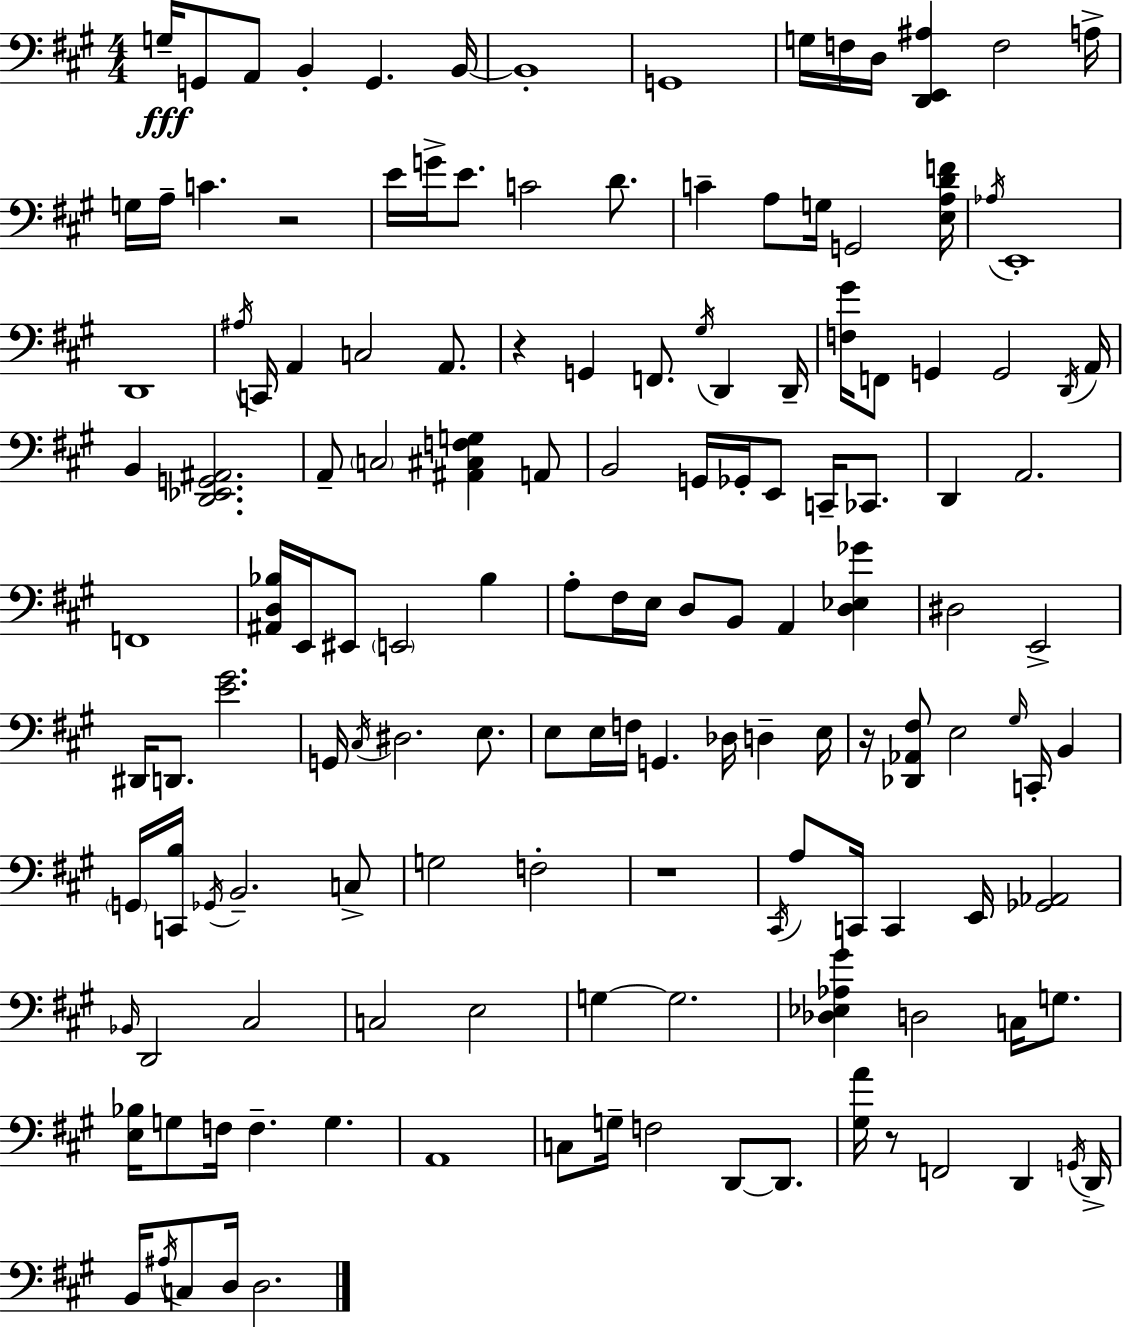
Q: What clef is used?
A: bass